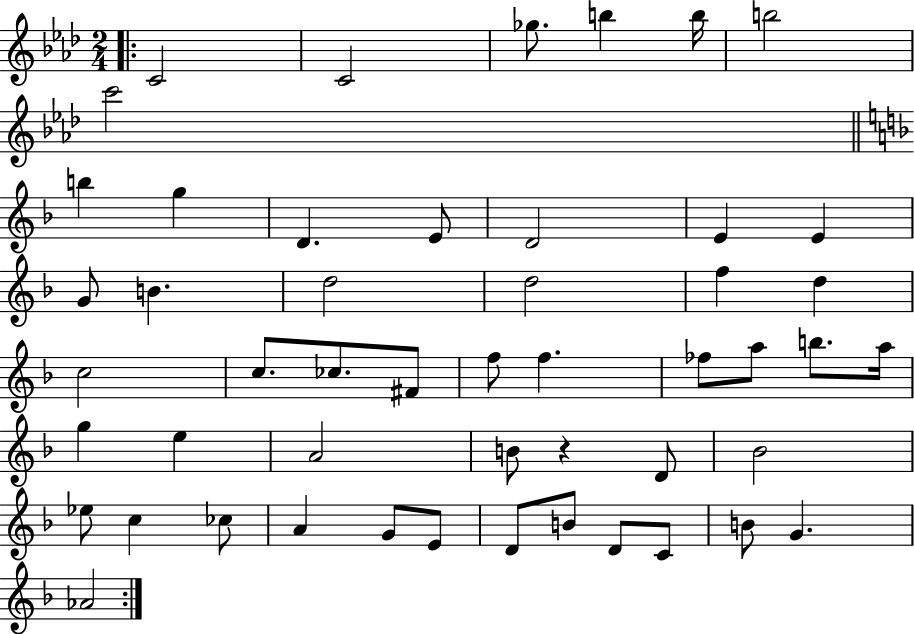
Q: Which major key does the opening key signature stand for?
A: Ab major